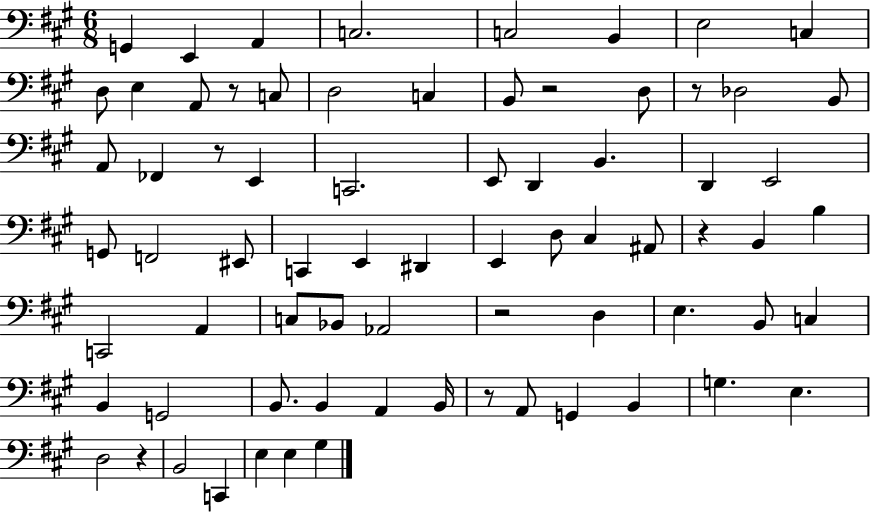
G2/q E2/q A2/q C3/h. C3/h B2/q E3/h C3/q D3/e E3/q A2/e R/e C3/e D3/h C3/q B2/e R/h D3/e R/e Db3/h B2/e A2/e Fb2/q R/e E2/q C2/h. E2/e D2/q B2/q. D2/q E2/h G2/e F2/h E#2/e C2/q E2/q D#2/q E2/q D3/e C#3/q A#2/e R/q B2/q B3/q C2/h A2/q C3/e Bb2/e Ab2/h R/h D3/q E3/q. B2/e C3/q B2/q G2/h B2/e. B2/q A2/q B2/s R/e A2/e G2/q B2/q G3/q. E3/q. D3/h R/q B2/h C2/q E3/q E3/q G#3/q